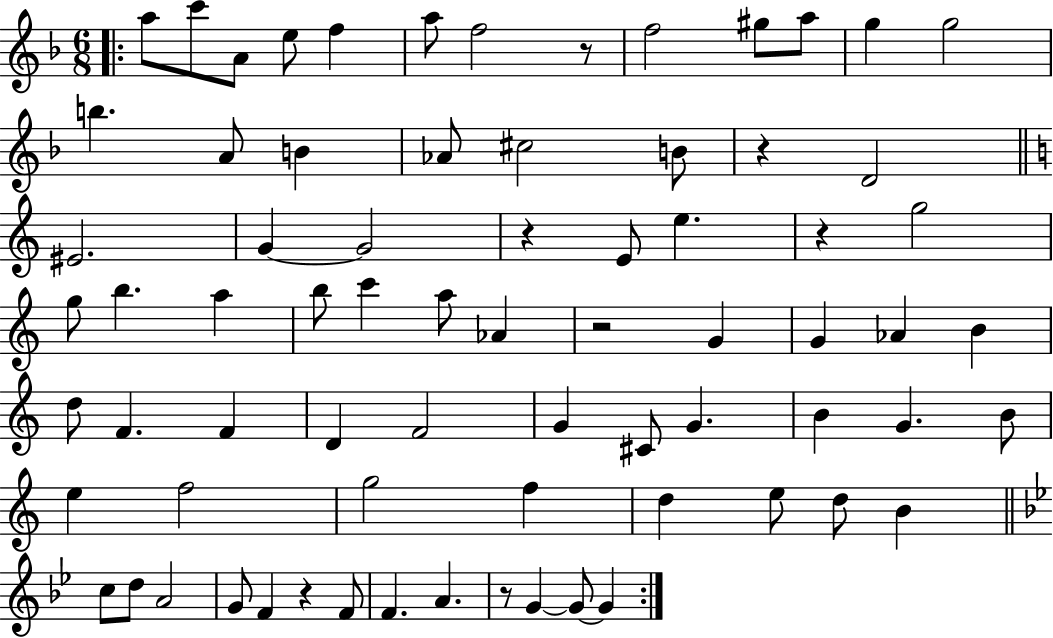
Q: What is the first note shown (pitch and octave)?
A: A5